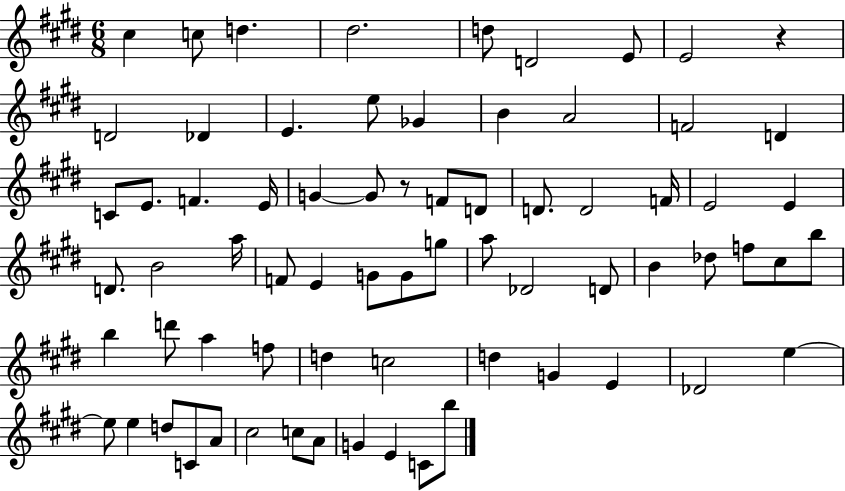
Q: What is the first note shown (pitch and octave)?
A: C#5